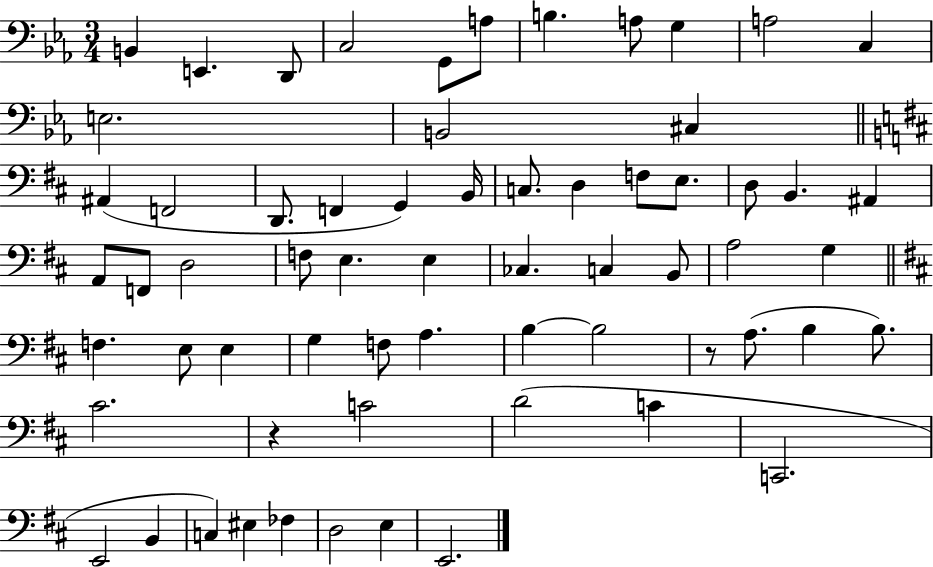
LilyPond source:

{
  \clef bass
  \numericTimeSignature
  \time 3/4
  \key ees \major
  b,4 e,4. d,8 | c2 g,8 a8 | b4. a8 g4 | a2 c4 | \break e2. | b,2 cis4 | \bar "||" \break \key d \major ais,4( f,2 | d,8. f,4 g,4) b,16 | c8. d4 f8 e8. | d8 b,4. ais,4 | \break a,8 f,8 d2 | f8 e4. e4 | ces4. c4 b,8 | a2 g4 | \break \bar "||" \break \key b \minor f4. e8 e4 | g4 f8 a4. | b4~ b2 | r8 a8.( b4 b8.) | \break cis'2. | r4 c'2 | d'2( c'4 | c,2. | \break e,2 b,4 | c4) eis4 fes4 | d2 e4 | e,2. | \break \bar "|."
}